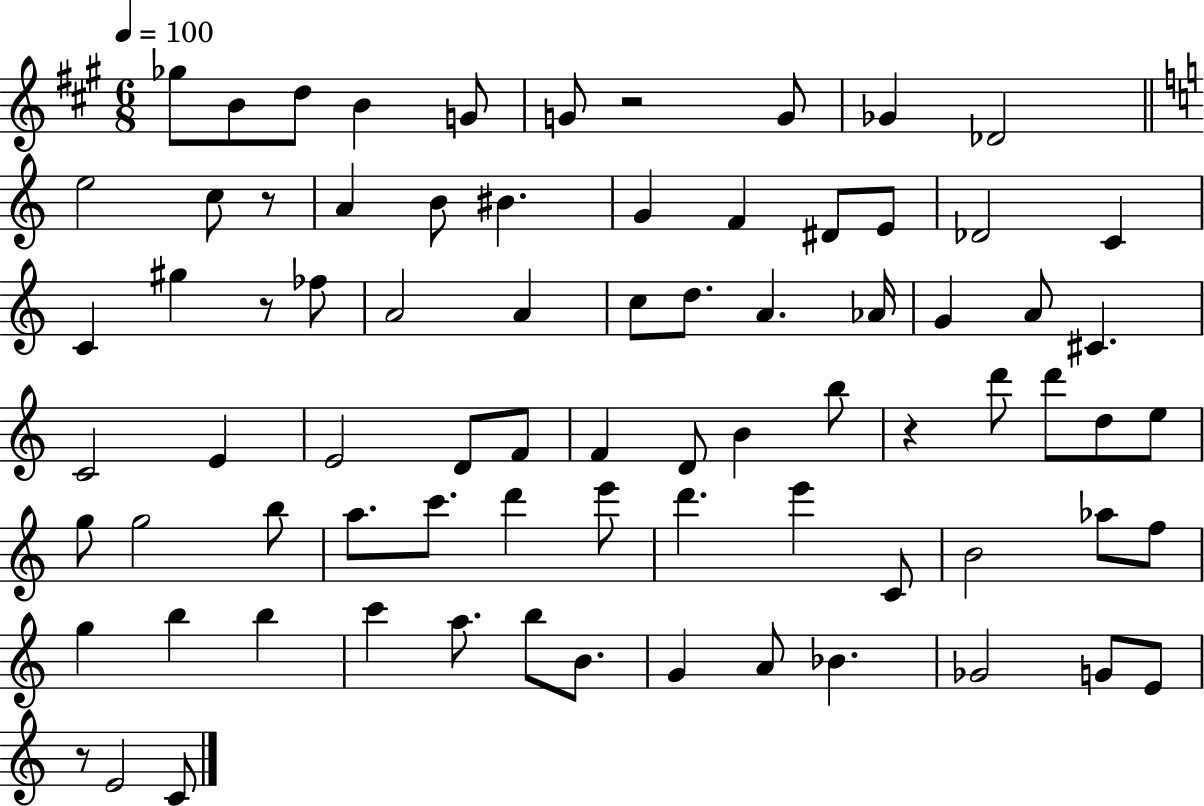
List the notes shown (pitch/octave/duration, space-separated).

Gb5/e B4/e D5/e B4/q G4/e G4/e R/h G4/e Gb4/q Db4/h E5/h C5/e R/e A4/q B4/e B#4/q. G4/q F4/q D#4/e E4/e Db4/h C4/q C4/q G#5/q R/e Fb5/e A4/h A4/q C5/e D5/e. A4/q. Ab4/s G4/q A4/e C#4/q. C4/h E4/q E4/h D4/e F4/e F4/q D4/e B4/q B5/e R/q D6/e D6/e D5/e E5/e G5/e G5/h B5/e A5/e. C6/e. D6/q E6/e D6/q. E6/q C4/e B4/h Ab5/e F5/e G5/q B5/q B5/q C6/q A5/e. B5/e B4/e. G4/q A4/e Bb4/q. Gb4/h G4/e E4/e R/e E4/h C4/e